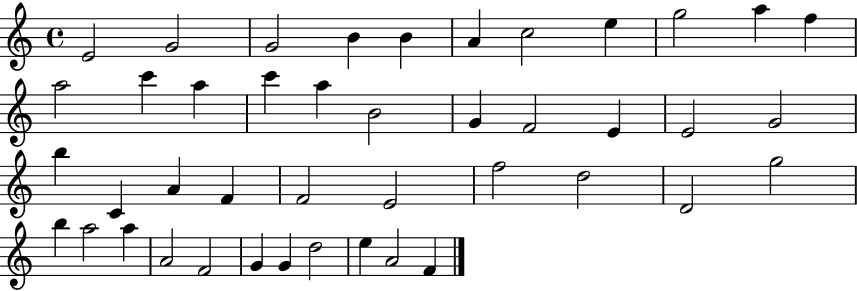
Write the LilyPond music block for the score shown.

{
  \clef treble
  \time 4/4
  \defaultTimeSignature
  \key c \major
  e'2 g'2 | g'2 b'4 b'4 | a'4 c''2 e''4 | g''2 a''4 f''4 | \break a''2 c'''4 a''4 | c'''4 a''4 b'2 | g'4 f'2 e'4 | e'2 g'2 | \break b''4 c'4 a'4 f'4 | f'2 e'2 | f''2 d''2 | d'2 g''2 | \break b''4 a''2 a''4 | a'2 f'2 | g'4 g'4 d''2 | e''4 a'2 f'4 | \break \bar "|."
}